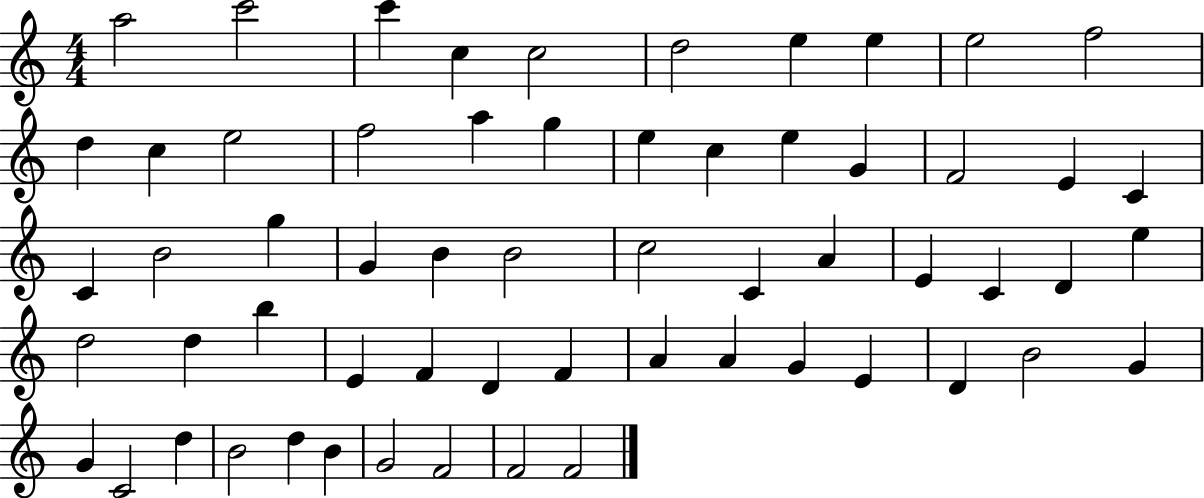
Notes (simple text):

A5/h C6/h C6/q C5/q C5/h D5/h E5/q E5/q E5/h F5/h D5/q C5/q E5/h F5/h A5/q G5/q E5/q C5/q E5/q G4/q F4/h E4/q C4/q C4/q B4/h G5/q G4/q B4/q B4/h C5/h C4/q A4/q E4/q C4/q D4/q E5/q D5/h D5/q B5/q E4/q F4/q D4/q F4/q A4/q A4/q G4/q E4/q D4/q B4/h G4/q G4/q C4/h D5/q B4/h D5/q B4/q G4/h F4/h F4/h F4/h